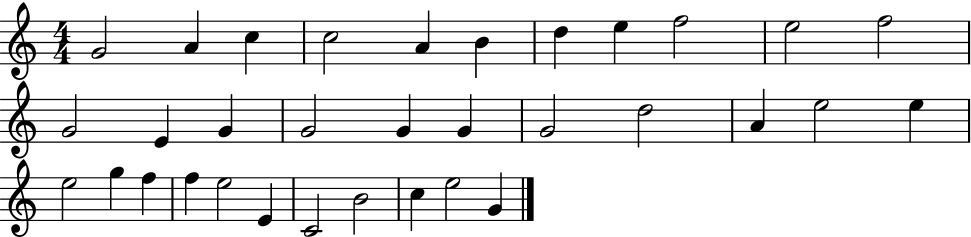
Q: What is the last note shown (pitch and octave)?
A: G4